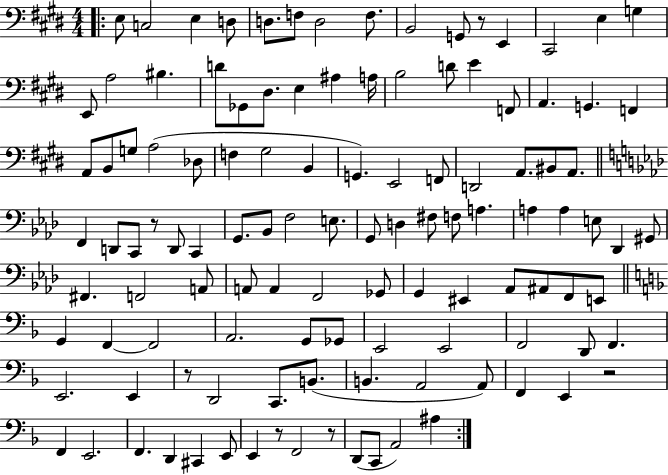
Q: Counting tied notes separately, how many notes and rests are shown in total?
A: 116